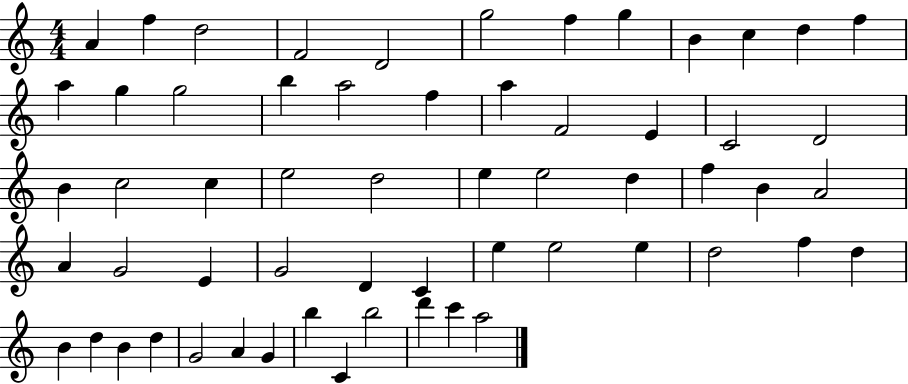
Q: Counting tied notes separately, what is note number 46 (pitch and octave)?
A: D5